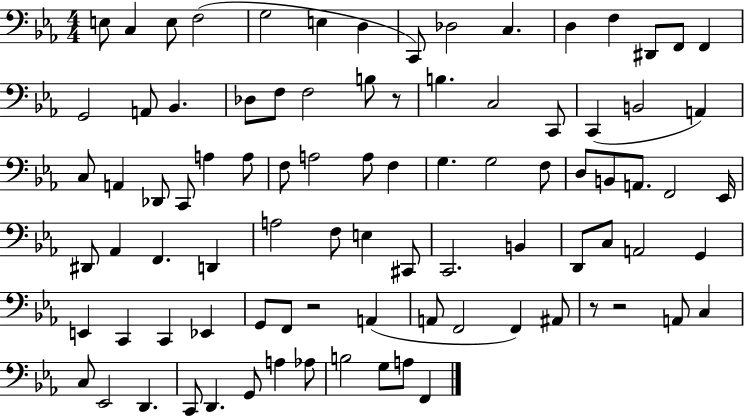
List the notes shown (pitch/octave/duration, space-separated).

E3/e C3/q E3/e F3/h G3/h E3/q D3/q C2/e Db3/h C3/q. D3/q F3/q D#2/e F2/e F2/q G2/h A2/e Bb2/q. Db3/e F3/e F3/h B3/e R/e B3/q. C3/h C2/e C2/q B2/h A2/q C3/e A2/q Db2/e C2/e A3/q A3/e F3/e A3/h A3/e F3/q G3/q. G3/h F3/e D3/e B2/e A2/e. F2/h Eb2/s D#2/e Ab2/q F2/q. D2/q A3/h F3/e E3/q C#2/e C2/h. B2/q D2/e C3/e A2/h G2/q E2/q C2/q C2/q Eb2/q G2/e F2/e R/h A2/q A2/e F2/h F2/q A#2/e R/e R/h A2/e C3/q C3/e Eb2/h D2/q. C2/e D2/q. G2/e A3/q Ab3/e B3/h G3/e A3/e F2/q